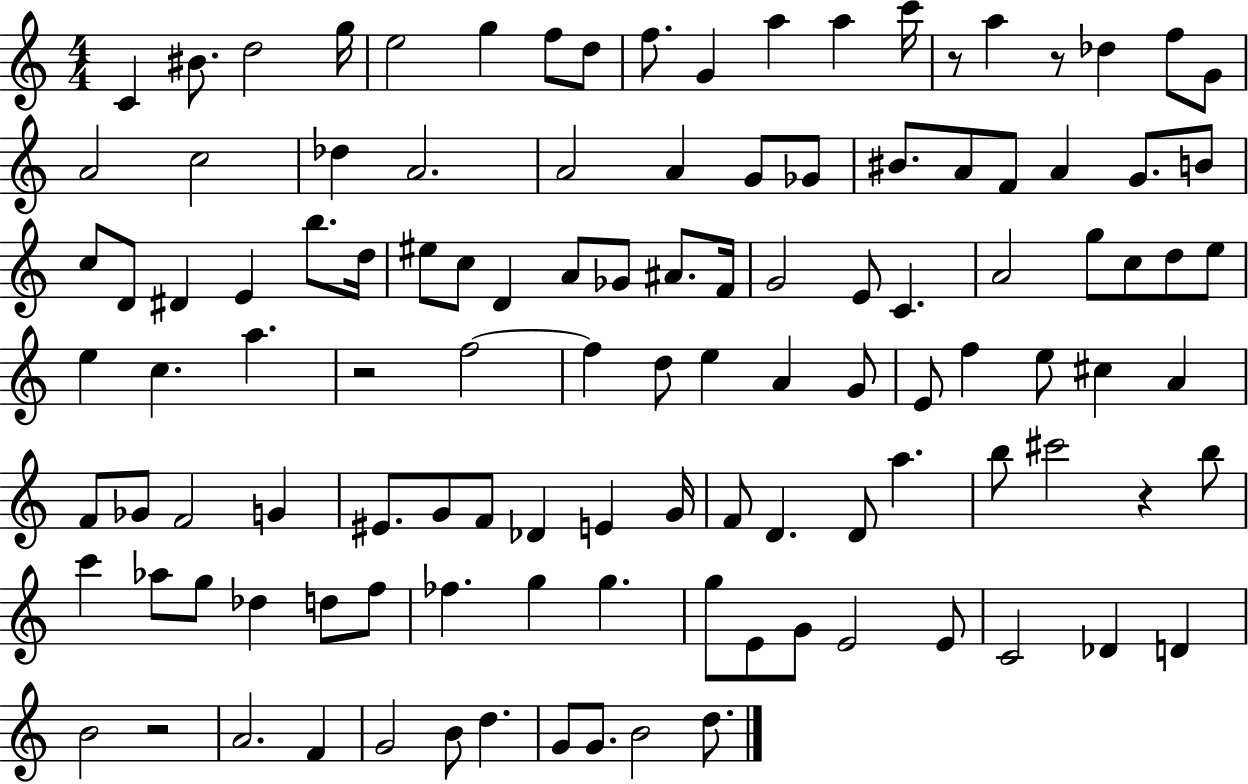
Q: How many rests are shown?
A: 5